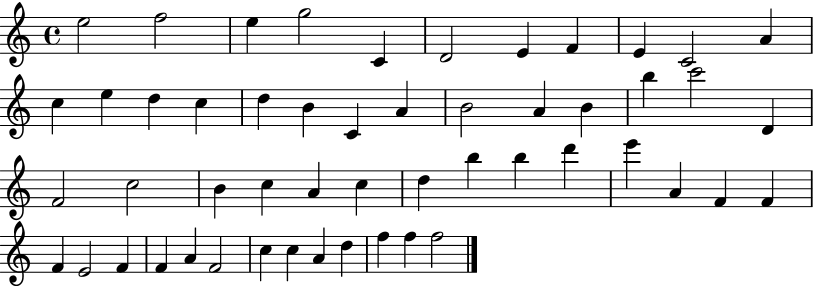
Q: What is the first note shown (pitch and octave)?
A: E5